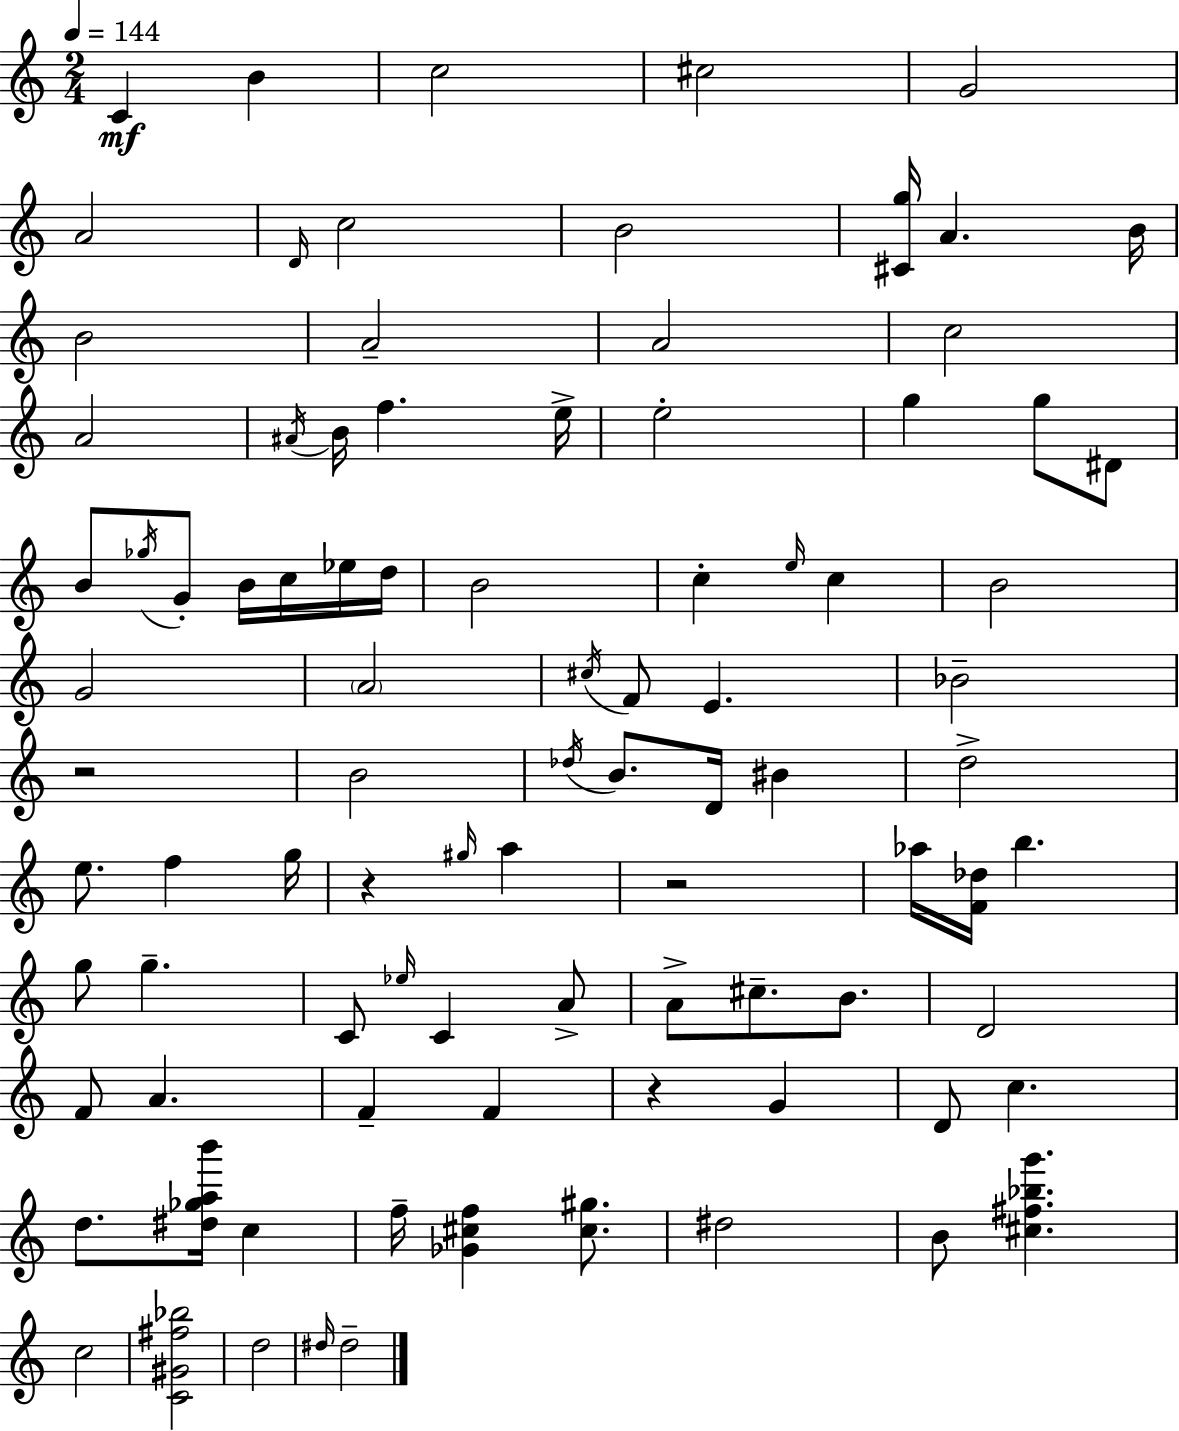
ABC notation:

X:1
T:
M:2/4
L:1/8
Q:1/4=144
K:C
!mf!C2 B2 | c4 | ^c4 | G4 |
A4 | {D/2} c4 | B4 | [^Cg]/2 A3 B/2 |
B4 | !tenuto!A4 | A4 | c4 |
A4 | {/^A/2} B/2 f3 !accent!e/2 | .e4 | g2 g ^D |
B {/_g/2} .=G B/2 c/2 _e/2 d/2 | B4 | .c2 {e/2} c2 | B4 |
G4 | A4 | {/^c/2} F E3 | !tenuto!_B4 |
z4 | B4 | {/_d/2} B3/2 =D/2 ^B2 | !accent!d4 |
e3/2 f2 g/2 | z2 {^g/2} a2 | z4 | _a/2 [F_d]/2 b3 |
g !tenuto!g3 | C {_e/2} C2 !accent!A | !accent!A !tenuto!^c3/2 B3/2 | D4 |
F A3 | !tenuto!F2 F2 | z2 G2 | D c3 |
d3/2 [^d_gab']/2 c2 | !tenuto!f/2 [_G^cf]2 [^c^g]3/2 | ^d4 | B [^c^f_bg']3 |
c4 | [C^G^f_b]4 | d4 | {^d/2} !tenuto!^d4 |]